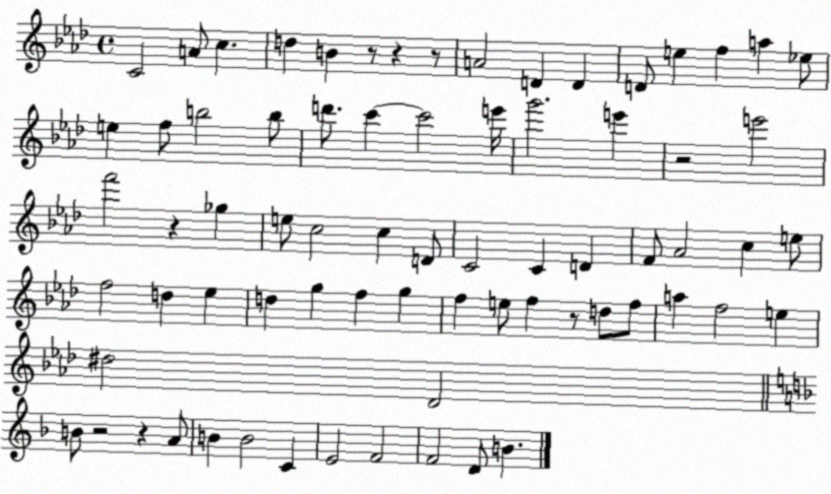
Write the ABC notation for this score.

X:1
T:
M:C
L:1/8
K:Ab
C4 =A c3 | =d2 =B2 z z2 z | =A4 =D2 =D2 | =D =e2 f2 =a2 _e |
=e2 f =b4 =b | =d'3/2 c'2- c'4 =e'/2 | g'6 =e'2 | z4 =e'4 |
f'4 z2 _g2 | =e c4 c2 =D | C4 C2 =D2 | F A4 c2 =e |
f4 =d2 e2 | =d2 g2 f2 g2 | f2 =e f2 z =d f | =a2 f4 =e2 |
^d4 _D4 ||
K:Dm
=B z4 z2 A | =B2 =B4 C2 | E4 F4 | F4 D =B3 |]